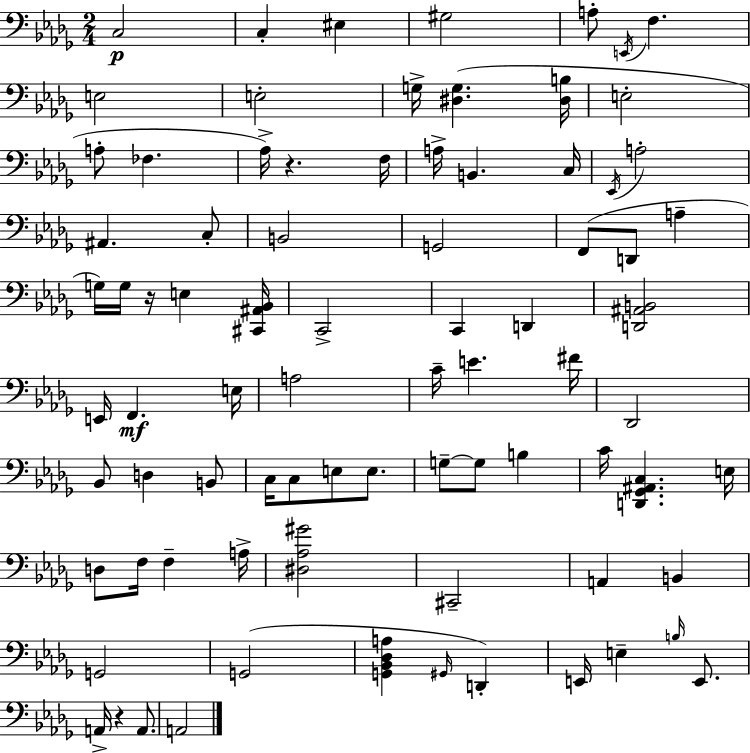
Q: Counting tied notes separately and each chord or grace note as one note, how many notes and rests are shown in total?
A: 81